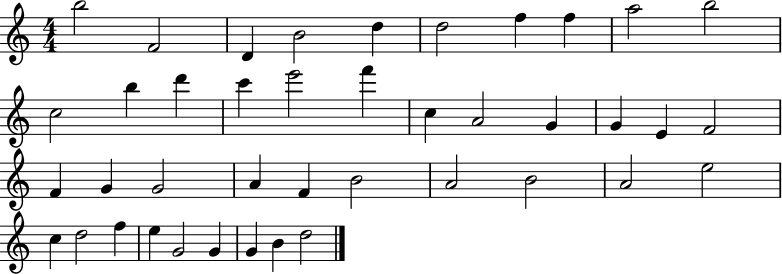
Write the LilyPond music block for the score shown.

{
  \clef treble
  \numericTimeSignature
  \time 4/4
  \key c \major
  b''2 f'2 | d'4 b'2 d''4 | d''2 f''4 f''4 | a''2 b''2 | \break c''2 b''4 d'''4 | c'''4 e'''2 f'''4 | c''4 a'2 g'4 | g'4 e'4 f'2 | \break f'4 g'4 g'2 | a'4 f'4 b'2 | a'2 b'2 | a'2 e''2 | \break c''4 d''2 f''4 | e''4 g'2 g'4 | g'4 b'4 d''2 | \bar "|."
}